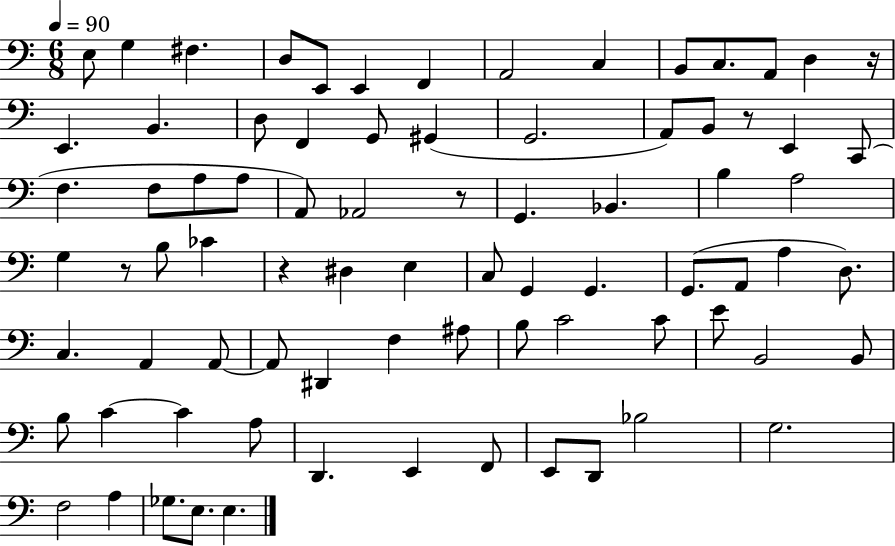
X:1
T:
M:6/8
L:1/8
Q:1/4=90
K:C clef=bass
E, G,2 ^F,3 | D, E,, E,,2 F,,2 | A,,4 C,2 | B,, C,3/2 A,, D,2 z/2 |
E,,3 B,,3 | D, F,,2 G,, (^G,,2 | G,,6 | A,,) B,, z E,,2 (C,, |
F,3 F, A, A, | A,,) _A,,4 z | G,,3 _B,,3 | B,2 A,4 |
G,2 z B, _C2 | z2 ^D,2 E,2 | C, G,,2 G,,3 | (G,,3/2 A,, A,2 D,3/2) |
C,3 A,,2 A,,- | A,, ^D,,2 F,2 ^A, | B, C4 C | E B,,4 B,, |
B, C2- C2 A, | D,,3 E,,2 F,, | E,, D,, _B,4 | G,6 |
F,4 A,2 | _G,3/2 E,3/2 E,3 |]